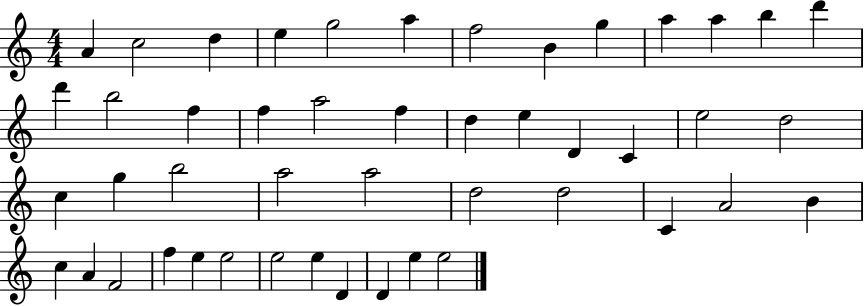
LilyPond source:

{
  \clef treble
  \numericTimeSignature
  \time 4/4
  \key c \major
  a'4 c''2 d''4 | e''4 g''2 a''4 | f''2 b'4 g''4 | a''4 a''4 b''4 d'''4 | \break d'''4 b''2 f''4 | f''4 a''2 f''4 | d''4 e''4 d'4 c'4 | e''2 d''2 | \break c''4 g''4 b''2 | a''2 a''2 | d''2 d''2 | c'4 a'2 b'4 | \break c''4 a'4 f'2 | f''4 e''4 e''2 | e''2 e''4 d'4 | d'4 e''4 e''2 | \break \bar "|."
}